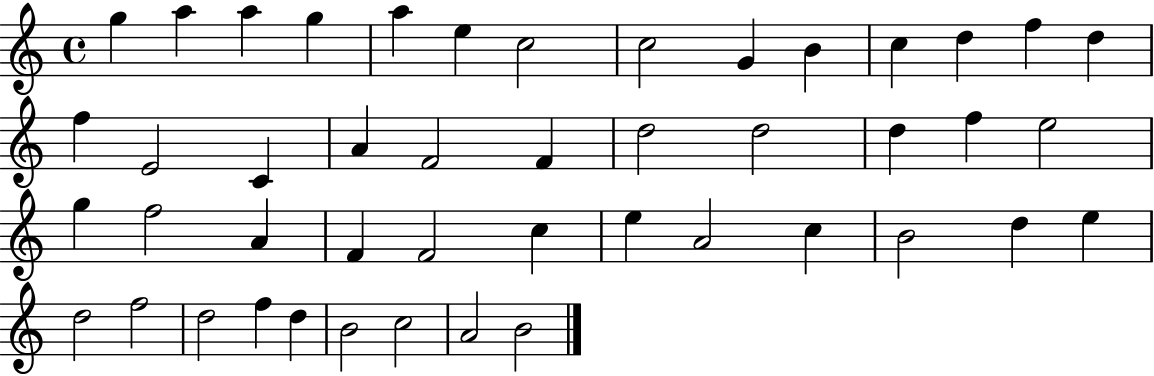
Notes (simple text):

G5/q A5/q A5/q G5/q A5/q E5/q C5/h C5/h G4/q B4/q C5/q D5/q F5/q D5/q F5/q E4/h C4/q A4/q F4/h F4/q D5/h D5/h D5/q F5/q E5/h G5/q F5/h A4/q F4/q F4/h C5/q E5/q A4/h C5/q B4/h D5/q E5/q D5/h F5/h D5/h F5/q D5/q B4/h C5/h A4/h B4/h